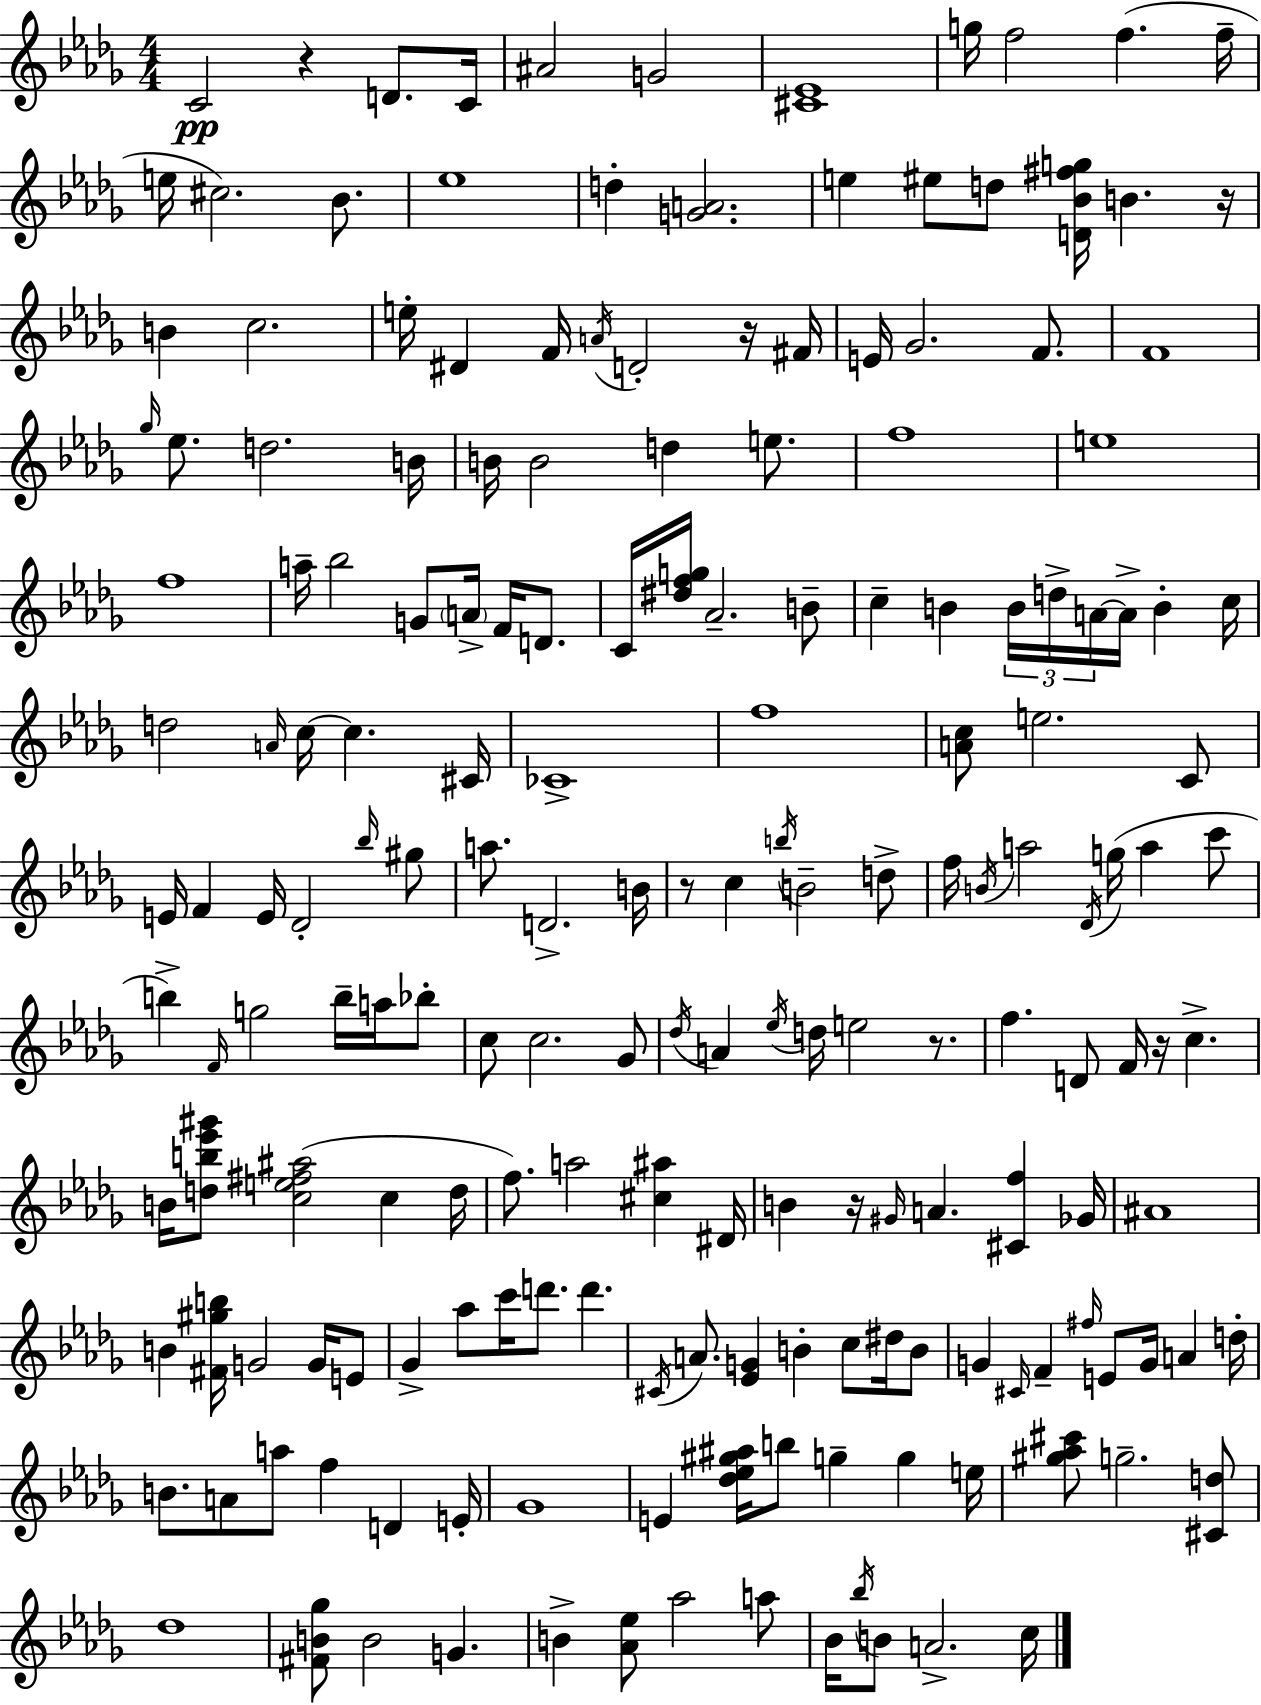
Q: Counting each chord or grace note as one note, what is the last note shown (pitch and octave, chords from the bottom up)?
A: C5